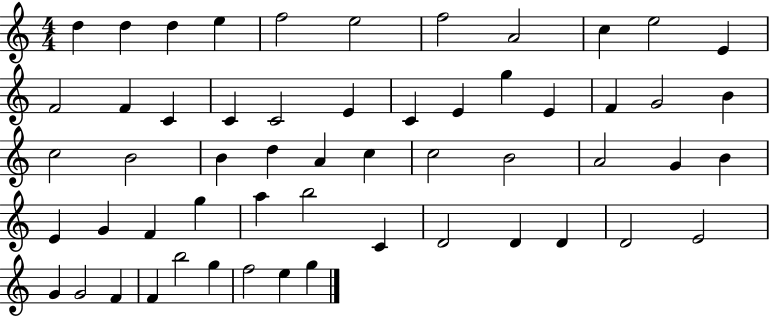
{
  \clef treble
  \numericTimeSignature
  \time 4/4
  \key c \major
  d''4 d''4 d''4 e''4 | f''2 e''2 | f''2 a'2 | c''4 e''2 e'4 | \break f'2 f'4 c'4 | c'4 c'2 e'4 | c'4 e'4 g''4 e'4 | f'4 g'2 b'4 | \break c''2 b'2 | b'4 d''4 a'4 c''4 | c''2 b'2 | a'2 g'4 b'4 | \break e'4 g'4 f'4 g''4 | a''4 b''2 c'4 | d'2 d'4 d'4 | d'2 e'2 | \break g'4 g'2 f'4 | f'4 b''2 g''4 | f''2 e''4 g''4 | \bar "|."
}